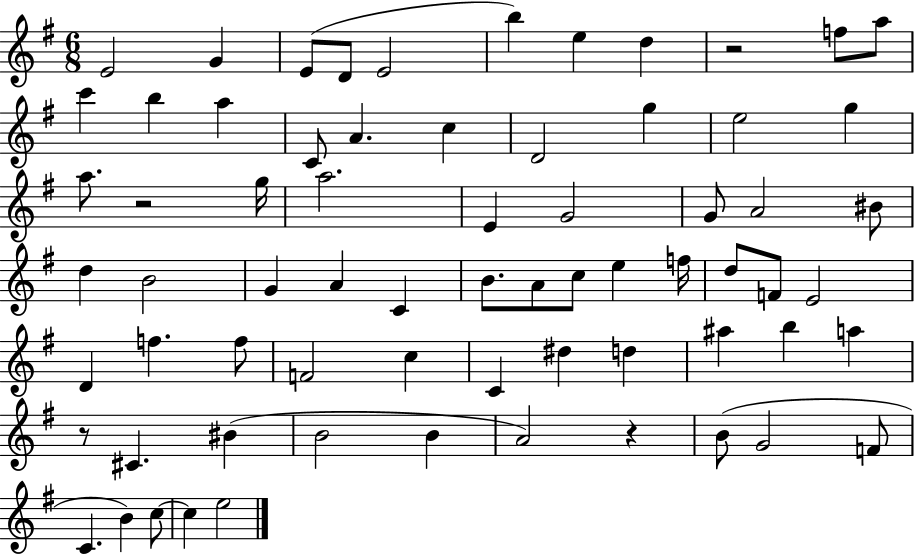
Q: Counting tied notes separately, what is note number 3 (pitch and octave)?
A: E4